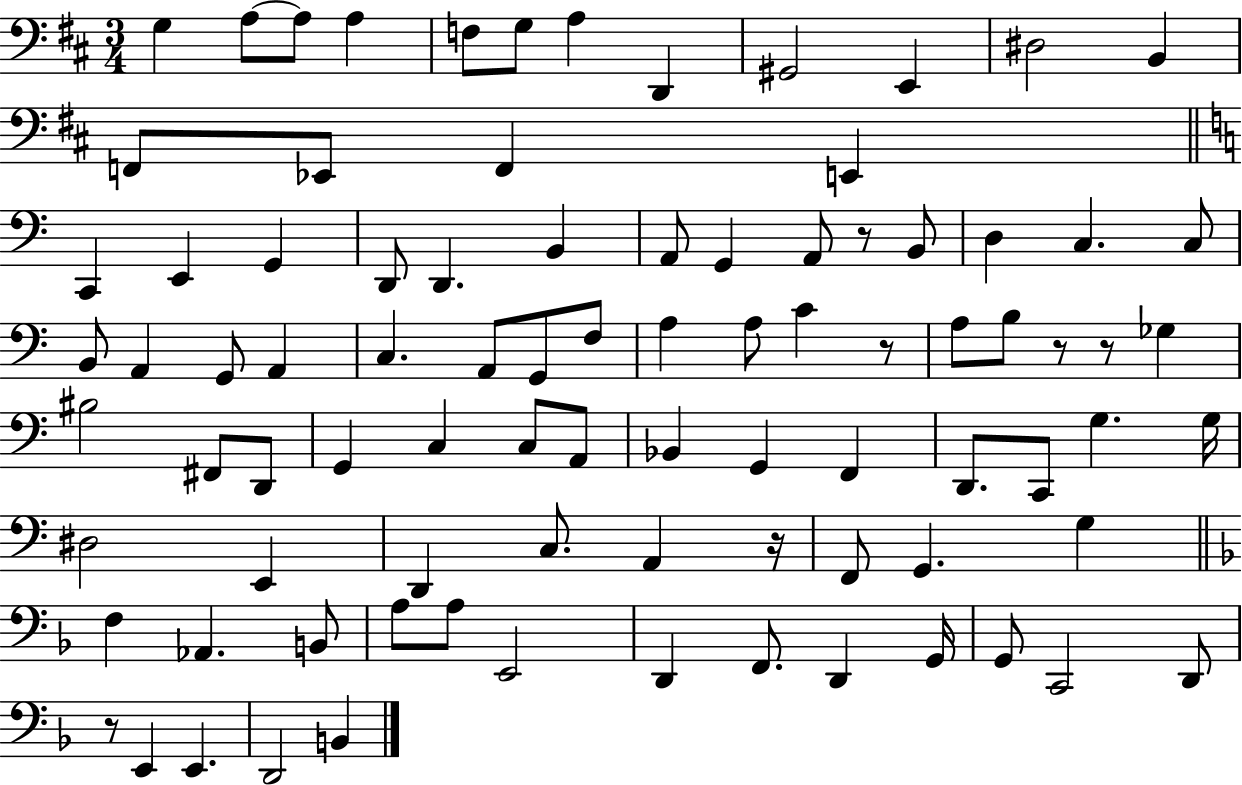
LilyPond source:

{
  \clef bass
  \numericTimeSignature
  \time 3/4
  \key d \major
  g4 a8~ a8 a4 | f8 g8 a4 d,4 | gis,2 e,4 | dis2 b,4 | \break f,8 ees,8 f,4 e,4 | \bar "||" \break \key c \major c,4 e,4 g,4 | d,8 d,4. b,4 | a,8 g,4 a,8 r8 b,8 | d4 c4. c8 | \break b,8 a,4 g,8 a,4 | c4. a,8 g,8 f8 | a4 a8 c'4 r8 | a8 b8 r8 r8 ges4 | \break bis2 fis,8 d,8 | g,4 c4 c8 a,8 | bes,4 g,4 f,4 | d,8. c,8 g4. g16 | \break dis2 e,4 | d,4 c8. a,4 r16 | f,8 g,4. g4 | \bar "||" \break \key d \minor f4 aes,4. b,8 | a8 a8 e,2 | d,4 f,8. d,4 g,16 | g,8 c,2 d,8 | \break r8 e,4 e,4. | d,2 b,4 | \bar "|."
}